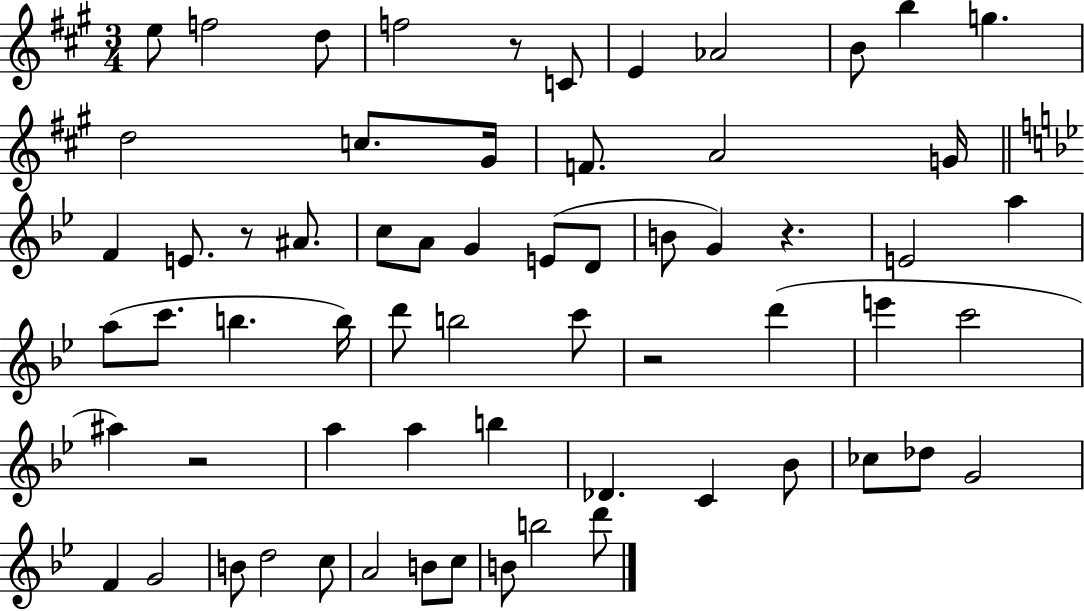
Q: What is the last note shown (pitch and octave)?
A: D6